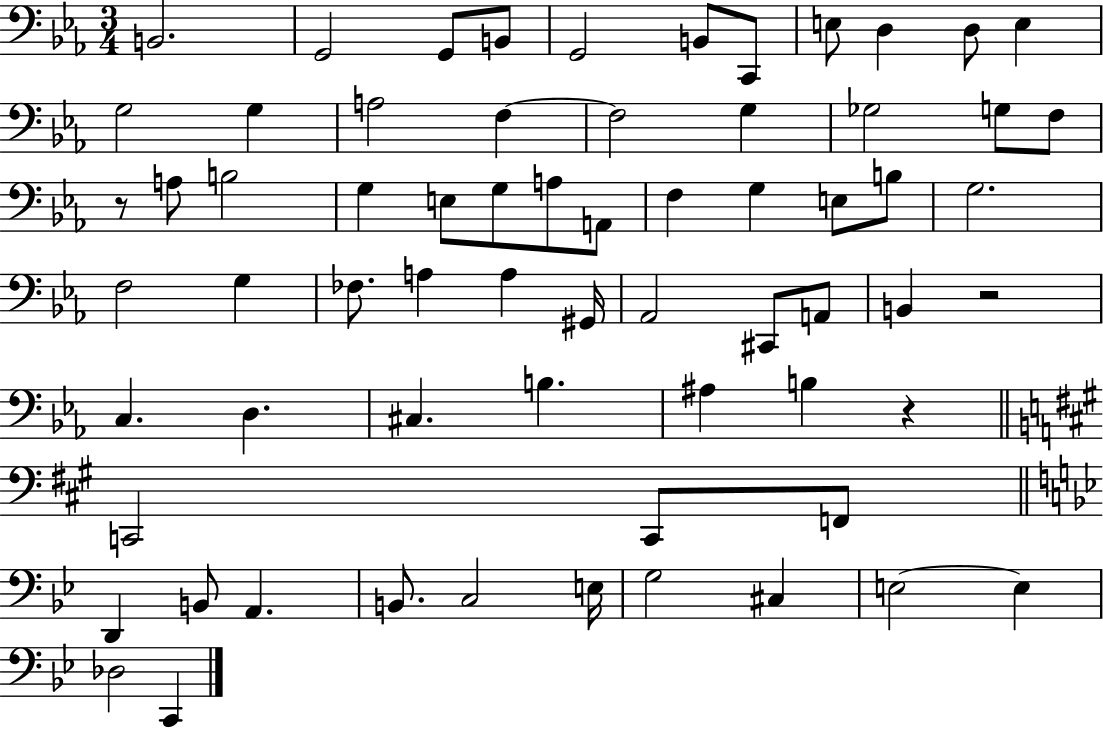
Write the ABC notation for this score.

X:1
T:
M:3/4
L:1/8
K:Eb clef=bass
=B,,6 | G,,4 G,, =B,, | G,,4 =B,, C,, | =E, D,2 D, =E,2 |
G,4 G,2 | =A,4 F,2- | F,4 G,2 | _G,4 =G, F, |
z =A, =B,4 | G,2 =E, G, =A, =A,, | F,2 G,2 =E, =B, | G,6 |
F,4 G,2 | _F,3/2 =A,2 =A,2 ^G,,/2 | A,,4 ^C,, =A,, | =B,,2 z4 |
C,3 D,3 | ^C,3 =B,3 | ^A,2 =B,2 z2 ||
K:A clef=bass
=C,,4 =C,, =F,, ||
K:Bb clef=bass
D,,2 =B,, A,,3 | =B,,3/2 C,4 =E,/2 | G,4 ^C,2 | =E,4- =E,2 |
_D,4 C,,2 |]